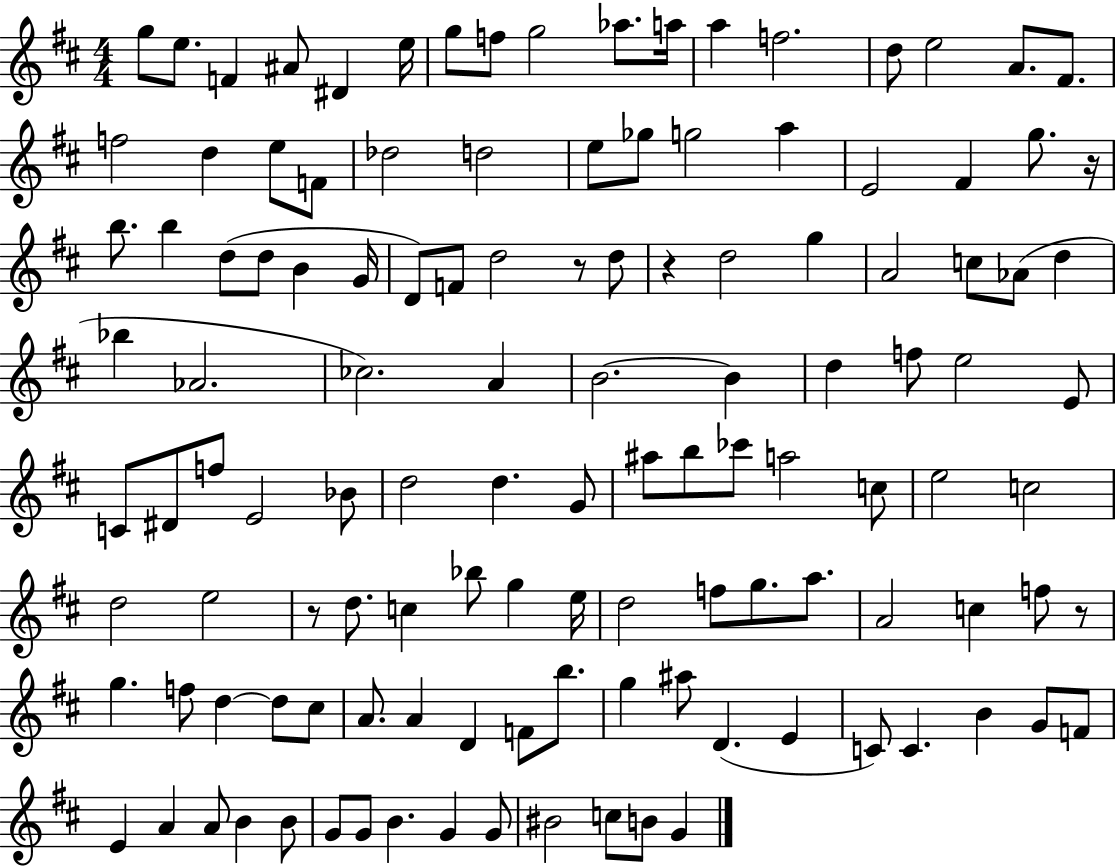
G5/e E5/e. F4/q A#4/e D#4/q E5/s G5/e F5/e G5/h Ab5/e. A5/s A5/q F5/h. D5/e E5/h A4/e. F#4/e. F5/h D5/q E5/e F4/e Db5/h D5/h E5/e Gb5/e G5/h A5/q E4/h F#4/q G5/e. R/s B5/e. B5/q D5/e D5/e B4/q G4/s D4/e F4/e D5/h R/e D5/e R/q D5/h G5/q A4/h C5/e Ab4/e D5/q Bb5/q Ab4/h. Cb5/h. A4/q B4/h. B4/q D5/q F5/e E5/h E4/e C4/e D#4/e F5/e E4/h Bb4/e D5/h D5/q. G4/e A#5/e B5/e Cb6/e A5/h C5/e E5/h C5/h D5/h E5/h R/e D5/e. C5/q Bb5/e G5/q E5/s D5/h F5/e G5/e. A5/e. A4/h C5/q F5/e R/e G5/q. F5/e D5/q D5/e C#5/e A4/e. A4/q D4/q F4/e B5/e. G5/q A#5/e D4/q. E4/q C4/e C4/q. B4/q G4/e F4/e E4/q A4/q A4/e B4/q B4/e G4/e G4/e B4/q. G4/q G4/e B#4/h C5/e B4/e G4/q